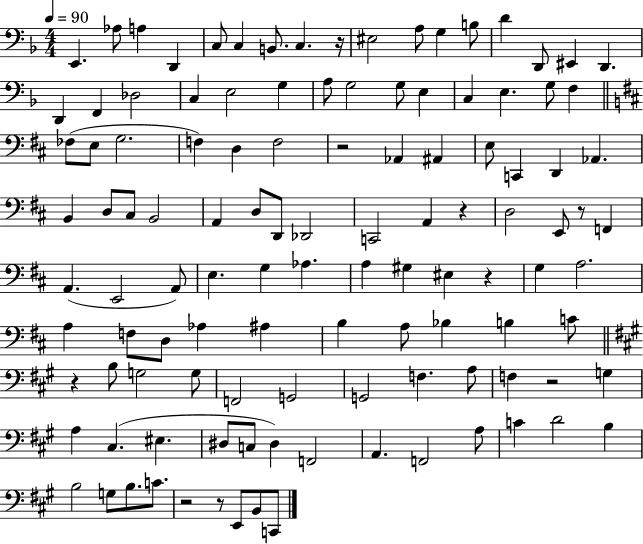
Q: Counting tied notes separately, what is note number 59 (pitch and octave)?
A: E3